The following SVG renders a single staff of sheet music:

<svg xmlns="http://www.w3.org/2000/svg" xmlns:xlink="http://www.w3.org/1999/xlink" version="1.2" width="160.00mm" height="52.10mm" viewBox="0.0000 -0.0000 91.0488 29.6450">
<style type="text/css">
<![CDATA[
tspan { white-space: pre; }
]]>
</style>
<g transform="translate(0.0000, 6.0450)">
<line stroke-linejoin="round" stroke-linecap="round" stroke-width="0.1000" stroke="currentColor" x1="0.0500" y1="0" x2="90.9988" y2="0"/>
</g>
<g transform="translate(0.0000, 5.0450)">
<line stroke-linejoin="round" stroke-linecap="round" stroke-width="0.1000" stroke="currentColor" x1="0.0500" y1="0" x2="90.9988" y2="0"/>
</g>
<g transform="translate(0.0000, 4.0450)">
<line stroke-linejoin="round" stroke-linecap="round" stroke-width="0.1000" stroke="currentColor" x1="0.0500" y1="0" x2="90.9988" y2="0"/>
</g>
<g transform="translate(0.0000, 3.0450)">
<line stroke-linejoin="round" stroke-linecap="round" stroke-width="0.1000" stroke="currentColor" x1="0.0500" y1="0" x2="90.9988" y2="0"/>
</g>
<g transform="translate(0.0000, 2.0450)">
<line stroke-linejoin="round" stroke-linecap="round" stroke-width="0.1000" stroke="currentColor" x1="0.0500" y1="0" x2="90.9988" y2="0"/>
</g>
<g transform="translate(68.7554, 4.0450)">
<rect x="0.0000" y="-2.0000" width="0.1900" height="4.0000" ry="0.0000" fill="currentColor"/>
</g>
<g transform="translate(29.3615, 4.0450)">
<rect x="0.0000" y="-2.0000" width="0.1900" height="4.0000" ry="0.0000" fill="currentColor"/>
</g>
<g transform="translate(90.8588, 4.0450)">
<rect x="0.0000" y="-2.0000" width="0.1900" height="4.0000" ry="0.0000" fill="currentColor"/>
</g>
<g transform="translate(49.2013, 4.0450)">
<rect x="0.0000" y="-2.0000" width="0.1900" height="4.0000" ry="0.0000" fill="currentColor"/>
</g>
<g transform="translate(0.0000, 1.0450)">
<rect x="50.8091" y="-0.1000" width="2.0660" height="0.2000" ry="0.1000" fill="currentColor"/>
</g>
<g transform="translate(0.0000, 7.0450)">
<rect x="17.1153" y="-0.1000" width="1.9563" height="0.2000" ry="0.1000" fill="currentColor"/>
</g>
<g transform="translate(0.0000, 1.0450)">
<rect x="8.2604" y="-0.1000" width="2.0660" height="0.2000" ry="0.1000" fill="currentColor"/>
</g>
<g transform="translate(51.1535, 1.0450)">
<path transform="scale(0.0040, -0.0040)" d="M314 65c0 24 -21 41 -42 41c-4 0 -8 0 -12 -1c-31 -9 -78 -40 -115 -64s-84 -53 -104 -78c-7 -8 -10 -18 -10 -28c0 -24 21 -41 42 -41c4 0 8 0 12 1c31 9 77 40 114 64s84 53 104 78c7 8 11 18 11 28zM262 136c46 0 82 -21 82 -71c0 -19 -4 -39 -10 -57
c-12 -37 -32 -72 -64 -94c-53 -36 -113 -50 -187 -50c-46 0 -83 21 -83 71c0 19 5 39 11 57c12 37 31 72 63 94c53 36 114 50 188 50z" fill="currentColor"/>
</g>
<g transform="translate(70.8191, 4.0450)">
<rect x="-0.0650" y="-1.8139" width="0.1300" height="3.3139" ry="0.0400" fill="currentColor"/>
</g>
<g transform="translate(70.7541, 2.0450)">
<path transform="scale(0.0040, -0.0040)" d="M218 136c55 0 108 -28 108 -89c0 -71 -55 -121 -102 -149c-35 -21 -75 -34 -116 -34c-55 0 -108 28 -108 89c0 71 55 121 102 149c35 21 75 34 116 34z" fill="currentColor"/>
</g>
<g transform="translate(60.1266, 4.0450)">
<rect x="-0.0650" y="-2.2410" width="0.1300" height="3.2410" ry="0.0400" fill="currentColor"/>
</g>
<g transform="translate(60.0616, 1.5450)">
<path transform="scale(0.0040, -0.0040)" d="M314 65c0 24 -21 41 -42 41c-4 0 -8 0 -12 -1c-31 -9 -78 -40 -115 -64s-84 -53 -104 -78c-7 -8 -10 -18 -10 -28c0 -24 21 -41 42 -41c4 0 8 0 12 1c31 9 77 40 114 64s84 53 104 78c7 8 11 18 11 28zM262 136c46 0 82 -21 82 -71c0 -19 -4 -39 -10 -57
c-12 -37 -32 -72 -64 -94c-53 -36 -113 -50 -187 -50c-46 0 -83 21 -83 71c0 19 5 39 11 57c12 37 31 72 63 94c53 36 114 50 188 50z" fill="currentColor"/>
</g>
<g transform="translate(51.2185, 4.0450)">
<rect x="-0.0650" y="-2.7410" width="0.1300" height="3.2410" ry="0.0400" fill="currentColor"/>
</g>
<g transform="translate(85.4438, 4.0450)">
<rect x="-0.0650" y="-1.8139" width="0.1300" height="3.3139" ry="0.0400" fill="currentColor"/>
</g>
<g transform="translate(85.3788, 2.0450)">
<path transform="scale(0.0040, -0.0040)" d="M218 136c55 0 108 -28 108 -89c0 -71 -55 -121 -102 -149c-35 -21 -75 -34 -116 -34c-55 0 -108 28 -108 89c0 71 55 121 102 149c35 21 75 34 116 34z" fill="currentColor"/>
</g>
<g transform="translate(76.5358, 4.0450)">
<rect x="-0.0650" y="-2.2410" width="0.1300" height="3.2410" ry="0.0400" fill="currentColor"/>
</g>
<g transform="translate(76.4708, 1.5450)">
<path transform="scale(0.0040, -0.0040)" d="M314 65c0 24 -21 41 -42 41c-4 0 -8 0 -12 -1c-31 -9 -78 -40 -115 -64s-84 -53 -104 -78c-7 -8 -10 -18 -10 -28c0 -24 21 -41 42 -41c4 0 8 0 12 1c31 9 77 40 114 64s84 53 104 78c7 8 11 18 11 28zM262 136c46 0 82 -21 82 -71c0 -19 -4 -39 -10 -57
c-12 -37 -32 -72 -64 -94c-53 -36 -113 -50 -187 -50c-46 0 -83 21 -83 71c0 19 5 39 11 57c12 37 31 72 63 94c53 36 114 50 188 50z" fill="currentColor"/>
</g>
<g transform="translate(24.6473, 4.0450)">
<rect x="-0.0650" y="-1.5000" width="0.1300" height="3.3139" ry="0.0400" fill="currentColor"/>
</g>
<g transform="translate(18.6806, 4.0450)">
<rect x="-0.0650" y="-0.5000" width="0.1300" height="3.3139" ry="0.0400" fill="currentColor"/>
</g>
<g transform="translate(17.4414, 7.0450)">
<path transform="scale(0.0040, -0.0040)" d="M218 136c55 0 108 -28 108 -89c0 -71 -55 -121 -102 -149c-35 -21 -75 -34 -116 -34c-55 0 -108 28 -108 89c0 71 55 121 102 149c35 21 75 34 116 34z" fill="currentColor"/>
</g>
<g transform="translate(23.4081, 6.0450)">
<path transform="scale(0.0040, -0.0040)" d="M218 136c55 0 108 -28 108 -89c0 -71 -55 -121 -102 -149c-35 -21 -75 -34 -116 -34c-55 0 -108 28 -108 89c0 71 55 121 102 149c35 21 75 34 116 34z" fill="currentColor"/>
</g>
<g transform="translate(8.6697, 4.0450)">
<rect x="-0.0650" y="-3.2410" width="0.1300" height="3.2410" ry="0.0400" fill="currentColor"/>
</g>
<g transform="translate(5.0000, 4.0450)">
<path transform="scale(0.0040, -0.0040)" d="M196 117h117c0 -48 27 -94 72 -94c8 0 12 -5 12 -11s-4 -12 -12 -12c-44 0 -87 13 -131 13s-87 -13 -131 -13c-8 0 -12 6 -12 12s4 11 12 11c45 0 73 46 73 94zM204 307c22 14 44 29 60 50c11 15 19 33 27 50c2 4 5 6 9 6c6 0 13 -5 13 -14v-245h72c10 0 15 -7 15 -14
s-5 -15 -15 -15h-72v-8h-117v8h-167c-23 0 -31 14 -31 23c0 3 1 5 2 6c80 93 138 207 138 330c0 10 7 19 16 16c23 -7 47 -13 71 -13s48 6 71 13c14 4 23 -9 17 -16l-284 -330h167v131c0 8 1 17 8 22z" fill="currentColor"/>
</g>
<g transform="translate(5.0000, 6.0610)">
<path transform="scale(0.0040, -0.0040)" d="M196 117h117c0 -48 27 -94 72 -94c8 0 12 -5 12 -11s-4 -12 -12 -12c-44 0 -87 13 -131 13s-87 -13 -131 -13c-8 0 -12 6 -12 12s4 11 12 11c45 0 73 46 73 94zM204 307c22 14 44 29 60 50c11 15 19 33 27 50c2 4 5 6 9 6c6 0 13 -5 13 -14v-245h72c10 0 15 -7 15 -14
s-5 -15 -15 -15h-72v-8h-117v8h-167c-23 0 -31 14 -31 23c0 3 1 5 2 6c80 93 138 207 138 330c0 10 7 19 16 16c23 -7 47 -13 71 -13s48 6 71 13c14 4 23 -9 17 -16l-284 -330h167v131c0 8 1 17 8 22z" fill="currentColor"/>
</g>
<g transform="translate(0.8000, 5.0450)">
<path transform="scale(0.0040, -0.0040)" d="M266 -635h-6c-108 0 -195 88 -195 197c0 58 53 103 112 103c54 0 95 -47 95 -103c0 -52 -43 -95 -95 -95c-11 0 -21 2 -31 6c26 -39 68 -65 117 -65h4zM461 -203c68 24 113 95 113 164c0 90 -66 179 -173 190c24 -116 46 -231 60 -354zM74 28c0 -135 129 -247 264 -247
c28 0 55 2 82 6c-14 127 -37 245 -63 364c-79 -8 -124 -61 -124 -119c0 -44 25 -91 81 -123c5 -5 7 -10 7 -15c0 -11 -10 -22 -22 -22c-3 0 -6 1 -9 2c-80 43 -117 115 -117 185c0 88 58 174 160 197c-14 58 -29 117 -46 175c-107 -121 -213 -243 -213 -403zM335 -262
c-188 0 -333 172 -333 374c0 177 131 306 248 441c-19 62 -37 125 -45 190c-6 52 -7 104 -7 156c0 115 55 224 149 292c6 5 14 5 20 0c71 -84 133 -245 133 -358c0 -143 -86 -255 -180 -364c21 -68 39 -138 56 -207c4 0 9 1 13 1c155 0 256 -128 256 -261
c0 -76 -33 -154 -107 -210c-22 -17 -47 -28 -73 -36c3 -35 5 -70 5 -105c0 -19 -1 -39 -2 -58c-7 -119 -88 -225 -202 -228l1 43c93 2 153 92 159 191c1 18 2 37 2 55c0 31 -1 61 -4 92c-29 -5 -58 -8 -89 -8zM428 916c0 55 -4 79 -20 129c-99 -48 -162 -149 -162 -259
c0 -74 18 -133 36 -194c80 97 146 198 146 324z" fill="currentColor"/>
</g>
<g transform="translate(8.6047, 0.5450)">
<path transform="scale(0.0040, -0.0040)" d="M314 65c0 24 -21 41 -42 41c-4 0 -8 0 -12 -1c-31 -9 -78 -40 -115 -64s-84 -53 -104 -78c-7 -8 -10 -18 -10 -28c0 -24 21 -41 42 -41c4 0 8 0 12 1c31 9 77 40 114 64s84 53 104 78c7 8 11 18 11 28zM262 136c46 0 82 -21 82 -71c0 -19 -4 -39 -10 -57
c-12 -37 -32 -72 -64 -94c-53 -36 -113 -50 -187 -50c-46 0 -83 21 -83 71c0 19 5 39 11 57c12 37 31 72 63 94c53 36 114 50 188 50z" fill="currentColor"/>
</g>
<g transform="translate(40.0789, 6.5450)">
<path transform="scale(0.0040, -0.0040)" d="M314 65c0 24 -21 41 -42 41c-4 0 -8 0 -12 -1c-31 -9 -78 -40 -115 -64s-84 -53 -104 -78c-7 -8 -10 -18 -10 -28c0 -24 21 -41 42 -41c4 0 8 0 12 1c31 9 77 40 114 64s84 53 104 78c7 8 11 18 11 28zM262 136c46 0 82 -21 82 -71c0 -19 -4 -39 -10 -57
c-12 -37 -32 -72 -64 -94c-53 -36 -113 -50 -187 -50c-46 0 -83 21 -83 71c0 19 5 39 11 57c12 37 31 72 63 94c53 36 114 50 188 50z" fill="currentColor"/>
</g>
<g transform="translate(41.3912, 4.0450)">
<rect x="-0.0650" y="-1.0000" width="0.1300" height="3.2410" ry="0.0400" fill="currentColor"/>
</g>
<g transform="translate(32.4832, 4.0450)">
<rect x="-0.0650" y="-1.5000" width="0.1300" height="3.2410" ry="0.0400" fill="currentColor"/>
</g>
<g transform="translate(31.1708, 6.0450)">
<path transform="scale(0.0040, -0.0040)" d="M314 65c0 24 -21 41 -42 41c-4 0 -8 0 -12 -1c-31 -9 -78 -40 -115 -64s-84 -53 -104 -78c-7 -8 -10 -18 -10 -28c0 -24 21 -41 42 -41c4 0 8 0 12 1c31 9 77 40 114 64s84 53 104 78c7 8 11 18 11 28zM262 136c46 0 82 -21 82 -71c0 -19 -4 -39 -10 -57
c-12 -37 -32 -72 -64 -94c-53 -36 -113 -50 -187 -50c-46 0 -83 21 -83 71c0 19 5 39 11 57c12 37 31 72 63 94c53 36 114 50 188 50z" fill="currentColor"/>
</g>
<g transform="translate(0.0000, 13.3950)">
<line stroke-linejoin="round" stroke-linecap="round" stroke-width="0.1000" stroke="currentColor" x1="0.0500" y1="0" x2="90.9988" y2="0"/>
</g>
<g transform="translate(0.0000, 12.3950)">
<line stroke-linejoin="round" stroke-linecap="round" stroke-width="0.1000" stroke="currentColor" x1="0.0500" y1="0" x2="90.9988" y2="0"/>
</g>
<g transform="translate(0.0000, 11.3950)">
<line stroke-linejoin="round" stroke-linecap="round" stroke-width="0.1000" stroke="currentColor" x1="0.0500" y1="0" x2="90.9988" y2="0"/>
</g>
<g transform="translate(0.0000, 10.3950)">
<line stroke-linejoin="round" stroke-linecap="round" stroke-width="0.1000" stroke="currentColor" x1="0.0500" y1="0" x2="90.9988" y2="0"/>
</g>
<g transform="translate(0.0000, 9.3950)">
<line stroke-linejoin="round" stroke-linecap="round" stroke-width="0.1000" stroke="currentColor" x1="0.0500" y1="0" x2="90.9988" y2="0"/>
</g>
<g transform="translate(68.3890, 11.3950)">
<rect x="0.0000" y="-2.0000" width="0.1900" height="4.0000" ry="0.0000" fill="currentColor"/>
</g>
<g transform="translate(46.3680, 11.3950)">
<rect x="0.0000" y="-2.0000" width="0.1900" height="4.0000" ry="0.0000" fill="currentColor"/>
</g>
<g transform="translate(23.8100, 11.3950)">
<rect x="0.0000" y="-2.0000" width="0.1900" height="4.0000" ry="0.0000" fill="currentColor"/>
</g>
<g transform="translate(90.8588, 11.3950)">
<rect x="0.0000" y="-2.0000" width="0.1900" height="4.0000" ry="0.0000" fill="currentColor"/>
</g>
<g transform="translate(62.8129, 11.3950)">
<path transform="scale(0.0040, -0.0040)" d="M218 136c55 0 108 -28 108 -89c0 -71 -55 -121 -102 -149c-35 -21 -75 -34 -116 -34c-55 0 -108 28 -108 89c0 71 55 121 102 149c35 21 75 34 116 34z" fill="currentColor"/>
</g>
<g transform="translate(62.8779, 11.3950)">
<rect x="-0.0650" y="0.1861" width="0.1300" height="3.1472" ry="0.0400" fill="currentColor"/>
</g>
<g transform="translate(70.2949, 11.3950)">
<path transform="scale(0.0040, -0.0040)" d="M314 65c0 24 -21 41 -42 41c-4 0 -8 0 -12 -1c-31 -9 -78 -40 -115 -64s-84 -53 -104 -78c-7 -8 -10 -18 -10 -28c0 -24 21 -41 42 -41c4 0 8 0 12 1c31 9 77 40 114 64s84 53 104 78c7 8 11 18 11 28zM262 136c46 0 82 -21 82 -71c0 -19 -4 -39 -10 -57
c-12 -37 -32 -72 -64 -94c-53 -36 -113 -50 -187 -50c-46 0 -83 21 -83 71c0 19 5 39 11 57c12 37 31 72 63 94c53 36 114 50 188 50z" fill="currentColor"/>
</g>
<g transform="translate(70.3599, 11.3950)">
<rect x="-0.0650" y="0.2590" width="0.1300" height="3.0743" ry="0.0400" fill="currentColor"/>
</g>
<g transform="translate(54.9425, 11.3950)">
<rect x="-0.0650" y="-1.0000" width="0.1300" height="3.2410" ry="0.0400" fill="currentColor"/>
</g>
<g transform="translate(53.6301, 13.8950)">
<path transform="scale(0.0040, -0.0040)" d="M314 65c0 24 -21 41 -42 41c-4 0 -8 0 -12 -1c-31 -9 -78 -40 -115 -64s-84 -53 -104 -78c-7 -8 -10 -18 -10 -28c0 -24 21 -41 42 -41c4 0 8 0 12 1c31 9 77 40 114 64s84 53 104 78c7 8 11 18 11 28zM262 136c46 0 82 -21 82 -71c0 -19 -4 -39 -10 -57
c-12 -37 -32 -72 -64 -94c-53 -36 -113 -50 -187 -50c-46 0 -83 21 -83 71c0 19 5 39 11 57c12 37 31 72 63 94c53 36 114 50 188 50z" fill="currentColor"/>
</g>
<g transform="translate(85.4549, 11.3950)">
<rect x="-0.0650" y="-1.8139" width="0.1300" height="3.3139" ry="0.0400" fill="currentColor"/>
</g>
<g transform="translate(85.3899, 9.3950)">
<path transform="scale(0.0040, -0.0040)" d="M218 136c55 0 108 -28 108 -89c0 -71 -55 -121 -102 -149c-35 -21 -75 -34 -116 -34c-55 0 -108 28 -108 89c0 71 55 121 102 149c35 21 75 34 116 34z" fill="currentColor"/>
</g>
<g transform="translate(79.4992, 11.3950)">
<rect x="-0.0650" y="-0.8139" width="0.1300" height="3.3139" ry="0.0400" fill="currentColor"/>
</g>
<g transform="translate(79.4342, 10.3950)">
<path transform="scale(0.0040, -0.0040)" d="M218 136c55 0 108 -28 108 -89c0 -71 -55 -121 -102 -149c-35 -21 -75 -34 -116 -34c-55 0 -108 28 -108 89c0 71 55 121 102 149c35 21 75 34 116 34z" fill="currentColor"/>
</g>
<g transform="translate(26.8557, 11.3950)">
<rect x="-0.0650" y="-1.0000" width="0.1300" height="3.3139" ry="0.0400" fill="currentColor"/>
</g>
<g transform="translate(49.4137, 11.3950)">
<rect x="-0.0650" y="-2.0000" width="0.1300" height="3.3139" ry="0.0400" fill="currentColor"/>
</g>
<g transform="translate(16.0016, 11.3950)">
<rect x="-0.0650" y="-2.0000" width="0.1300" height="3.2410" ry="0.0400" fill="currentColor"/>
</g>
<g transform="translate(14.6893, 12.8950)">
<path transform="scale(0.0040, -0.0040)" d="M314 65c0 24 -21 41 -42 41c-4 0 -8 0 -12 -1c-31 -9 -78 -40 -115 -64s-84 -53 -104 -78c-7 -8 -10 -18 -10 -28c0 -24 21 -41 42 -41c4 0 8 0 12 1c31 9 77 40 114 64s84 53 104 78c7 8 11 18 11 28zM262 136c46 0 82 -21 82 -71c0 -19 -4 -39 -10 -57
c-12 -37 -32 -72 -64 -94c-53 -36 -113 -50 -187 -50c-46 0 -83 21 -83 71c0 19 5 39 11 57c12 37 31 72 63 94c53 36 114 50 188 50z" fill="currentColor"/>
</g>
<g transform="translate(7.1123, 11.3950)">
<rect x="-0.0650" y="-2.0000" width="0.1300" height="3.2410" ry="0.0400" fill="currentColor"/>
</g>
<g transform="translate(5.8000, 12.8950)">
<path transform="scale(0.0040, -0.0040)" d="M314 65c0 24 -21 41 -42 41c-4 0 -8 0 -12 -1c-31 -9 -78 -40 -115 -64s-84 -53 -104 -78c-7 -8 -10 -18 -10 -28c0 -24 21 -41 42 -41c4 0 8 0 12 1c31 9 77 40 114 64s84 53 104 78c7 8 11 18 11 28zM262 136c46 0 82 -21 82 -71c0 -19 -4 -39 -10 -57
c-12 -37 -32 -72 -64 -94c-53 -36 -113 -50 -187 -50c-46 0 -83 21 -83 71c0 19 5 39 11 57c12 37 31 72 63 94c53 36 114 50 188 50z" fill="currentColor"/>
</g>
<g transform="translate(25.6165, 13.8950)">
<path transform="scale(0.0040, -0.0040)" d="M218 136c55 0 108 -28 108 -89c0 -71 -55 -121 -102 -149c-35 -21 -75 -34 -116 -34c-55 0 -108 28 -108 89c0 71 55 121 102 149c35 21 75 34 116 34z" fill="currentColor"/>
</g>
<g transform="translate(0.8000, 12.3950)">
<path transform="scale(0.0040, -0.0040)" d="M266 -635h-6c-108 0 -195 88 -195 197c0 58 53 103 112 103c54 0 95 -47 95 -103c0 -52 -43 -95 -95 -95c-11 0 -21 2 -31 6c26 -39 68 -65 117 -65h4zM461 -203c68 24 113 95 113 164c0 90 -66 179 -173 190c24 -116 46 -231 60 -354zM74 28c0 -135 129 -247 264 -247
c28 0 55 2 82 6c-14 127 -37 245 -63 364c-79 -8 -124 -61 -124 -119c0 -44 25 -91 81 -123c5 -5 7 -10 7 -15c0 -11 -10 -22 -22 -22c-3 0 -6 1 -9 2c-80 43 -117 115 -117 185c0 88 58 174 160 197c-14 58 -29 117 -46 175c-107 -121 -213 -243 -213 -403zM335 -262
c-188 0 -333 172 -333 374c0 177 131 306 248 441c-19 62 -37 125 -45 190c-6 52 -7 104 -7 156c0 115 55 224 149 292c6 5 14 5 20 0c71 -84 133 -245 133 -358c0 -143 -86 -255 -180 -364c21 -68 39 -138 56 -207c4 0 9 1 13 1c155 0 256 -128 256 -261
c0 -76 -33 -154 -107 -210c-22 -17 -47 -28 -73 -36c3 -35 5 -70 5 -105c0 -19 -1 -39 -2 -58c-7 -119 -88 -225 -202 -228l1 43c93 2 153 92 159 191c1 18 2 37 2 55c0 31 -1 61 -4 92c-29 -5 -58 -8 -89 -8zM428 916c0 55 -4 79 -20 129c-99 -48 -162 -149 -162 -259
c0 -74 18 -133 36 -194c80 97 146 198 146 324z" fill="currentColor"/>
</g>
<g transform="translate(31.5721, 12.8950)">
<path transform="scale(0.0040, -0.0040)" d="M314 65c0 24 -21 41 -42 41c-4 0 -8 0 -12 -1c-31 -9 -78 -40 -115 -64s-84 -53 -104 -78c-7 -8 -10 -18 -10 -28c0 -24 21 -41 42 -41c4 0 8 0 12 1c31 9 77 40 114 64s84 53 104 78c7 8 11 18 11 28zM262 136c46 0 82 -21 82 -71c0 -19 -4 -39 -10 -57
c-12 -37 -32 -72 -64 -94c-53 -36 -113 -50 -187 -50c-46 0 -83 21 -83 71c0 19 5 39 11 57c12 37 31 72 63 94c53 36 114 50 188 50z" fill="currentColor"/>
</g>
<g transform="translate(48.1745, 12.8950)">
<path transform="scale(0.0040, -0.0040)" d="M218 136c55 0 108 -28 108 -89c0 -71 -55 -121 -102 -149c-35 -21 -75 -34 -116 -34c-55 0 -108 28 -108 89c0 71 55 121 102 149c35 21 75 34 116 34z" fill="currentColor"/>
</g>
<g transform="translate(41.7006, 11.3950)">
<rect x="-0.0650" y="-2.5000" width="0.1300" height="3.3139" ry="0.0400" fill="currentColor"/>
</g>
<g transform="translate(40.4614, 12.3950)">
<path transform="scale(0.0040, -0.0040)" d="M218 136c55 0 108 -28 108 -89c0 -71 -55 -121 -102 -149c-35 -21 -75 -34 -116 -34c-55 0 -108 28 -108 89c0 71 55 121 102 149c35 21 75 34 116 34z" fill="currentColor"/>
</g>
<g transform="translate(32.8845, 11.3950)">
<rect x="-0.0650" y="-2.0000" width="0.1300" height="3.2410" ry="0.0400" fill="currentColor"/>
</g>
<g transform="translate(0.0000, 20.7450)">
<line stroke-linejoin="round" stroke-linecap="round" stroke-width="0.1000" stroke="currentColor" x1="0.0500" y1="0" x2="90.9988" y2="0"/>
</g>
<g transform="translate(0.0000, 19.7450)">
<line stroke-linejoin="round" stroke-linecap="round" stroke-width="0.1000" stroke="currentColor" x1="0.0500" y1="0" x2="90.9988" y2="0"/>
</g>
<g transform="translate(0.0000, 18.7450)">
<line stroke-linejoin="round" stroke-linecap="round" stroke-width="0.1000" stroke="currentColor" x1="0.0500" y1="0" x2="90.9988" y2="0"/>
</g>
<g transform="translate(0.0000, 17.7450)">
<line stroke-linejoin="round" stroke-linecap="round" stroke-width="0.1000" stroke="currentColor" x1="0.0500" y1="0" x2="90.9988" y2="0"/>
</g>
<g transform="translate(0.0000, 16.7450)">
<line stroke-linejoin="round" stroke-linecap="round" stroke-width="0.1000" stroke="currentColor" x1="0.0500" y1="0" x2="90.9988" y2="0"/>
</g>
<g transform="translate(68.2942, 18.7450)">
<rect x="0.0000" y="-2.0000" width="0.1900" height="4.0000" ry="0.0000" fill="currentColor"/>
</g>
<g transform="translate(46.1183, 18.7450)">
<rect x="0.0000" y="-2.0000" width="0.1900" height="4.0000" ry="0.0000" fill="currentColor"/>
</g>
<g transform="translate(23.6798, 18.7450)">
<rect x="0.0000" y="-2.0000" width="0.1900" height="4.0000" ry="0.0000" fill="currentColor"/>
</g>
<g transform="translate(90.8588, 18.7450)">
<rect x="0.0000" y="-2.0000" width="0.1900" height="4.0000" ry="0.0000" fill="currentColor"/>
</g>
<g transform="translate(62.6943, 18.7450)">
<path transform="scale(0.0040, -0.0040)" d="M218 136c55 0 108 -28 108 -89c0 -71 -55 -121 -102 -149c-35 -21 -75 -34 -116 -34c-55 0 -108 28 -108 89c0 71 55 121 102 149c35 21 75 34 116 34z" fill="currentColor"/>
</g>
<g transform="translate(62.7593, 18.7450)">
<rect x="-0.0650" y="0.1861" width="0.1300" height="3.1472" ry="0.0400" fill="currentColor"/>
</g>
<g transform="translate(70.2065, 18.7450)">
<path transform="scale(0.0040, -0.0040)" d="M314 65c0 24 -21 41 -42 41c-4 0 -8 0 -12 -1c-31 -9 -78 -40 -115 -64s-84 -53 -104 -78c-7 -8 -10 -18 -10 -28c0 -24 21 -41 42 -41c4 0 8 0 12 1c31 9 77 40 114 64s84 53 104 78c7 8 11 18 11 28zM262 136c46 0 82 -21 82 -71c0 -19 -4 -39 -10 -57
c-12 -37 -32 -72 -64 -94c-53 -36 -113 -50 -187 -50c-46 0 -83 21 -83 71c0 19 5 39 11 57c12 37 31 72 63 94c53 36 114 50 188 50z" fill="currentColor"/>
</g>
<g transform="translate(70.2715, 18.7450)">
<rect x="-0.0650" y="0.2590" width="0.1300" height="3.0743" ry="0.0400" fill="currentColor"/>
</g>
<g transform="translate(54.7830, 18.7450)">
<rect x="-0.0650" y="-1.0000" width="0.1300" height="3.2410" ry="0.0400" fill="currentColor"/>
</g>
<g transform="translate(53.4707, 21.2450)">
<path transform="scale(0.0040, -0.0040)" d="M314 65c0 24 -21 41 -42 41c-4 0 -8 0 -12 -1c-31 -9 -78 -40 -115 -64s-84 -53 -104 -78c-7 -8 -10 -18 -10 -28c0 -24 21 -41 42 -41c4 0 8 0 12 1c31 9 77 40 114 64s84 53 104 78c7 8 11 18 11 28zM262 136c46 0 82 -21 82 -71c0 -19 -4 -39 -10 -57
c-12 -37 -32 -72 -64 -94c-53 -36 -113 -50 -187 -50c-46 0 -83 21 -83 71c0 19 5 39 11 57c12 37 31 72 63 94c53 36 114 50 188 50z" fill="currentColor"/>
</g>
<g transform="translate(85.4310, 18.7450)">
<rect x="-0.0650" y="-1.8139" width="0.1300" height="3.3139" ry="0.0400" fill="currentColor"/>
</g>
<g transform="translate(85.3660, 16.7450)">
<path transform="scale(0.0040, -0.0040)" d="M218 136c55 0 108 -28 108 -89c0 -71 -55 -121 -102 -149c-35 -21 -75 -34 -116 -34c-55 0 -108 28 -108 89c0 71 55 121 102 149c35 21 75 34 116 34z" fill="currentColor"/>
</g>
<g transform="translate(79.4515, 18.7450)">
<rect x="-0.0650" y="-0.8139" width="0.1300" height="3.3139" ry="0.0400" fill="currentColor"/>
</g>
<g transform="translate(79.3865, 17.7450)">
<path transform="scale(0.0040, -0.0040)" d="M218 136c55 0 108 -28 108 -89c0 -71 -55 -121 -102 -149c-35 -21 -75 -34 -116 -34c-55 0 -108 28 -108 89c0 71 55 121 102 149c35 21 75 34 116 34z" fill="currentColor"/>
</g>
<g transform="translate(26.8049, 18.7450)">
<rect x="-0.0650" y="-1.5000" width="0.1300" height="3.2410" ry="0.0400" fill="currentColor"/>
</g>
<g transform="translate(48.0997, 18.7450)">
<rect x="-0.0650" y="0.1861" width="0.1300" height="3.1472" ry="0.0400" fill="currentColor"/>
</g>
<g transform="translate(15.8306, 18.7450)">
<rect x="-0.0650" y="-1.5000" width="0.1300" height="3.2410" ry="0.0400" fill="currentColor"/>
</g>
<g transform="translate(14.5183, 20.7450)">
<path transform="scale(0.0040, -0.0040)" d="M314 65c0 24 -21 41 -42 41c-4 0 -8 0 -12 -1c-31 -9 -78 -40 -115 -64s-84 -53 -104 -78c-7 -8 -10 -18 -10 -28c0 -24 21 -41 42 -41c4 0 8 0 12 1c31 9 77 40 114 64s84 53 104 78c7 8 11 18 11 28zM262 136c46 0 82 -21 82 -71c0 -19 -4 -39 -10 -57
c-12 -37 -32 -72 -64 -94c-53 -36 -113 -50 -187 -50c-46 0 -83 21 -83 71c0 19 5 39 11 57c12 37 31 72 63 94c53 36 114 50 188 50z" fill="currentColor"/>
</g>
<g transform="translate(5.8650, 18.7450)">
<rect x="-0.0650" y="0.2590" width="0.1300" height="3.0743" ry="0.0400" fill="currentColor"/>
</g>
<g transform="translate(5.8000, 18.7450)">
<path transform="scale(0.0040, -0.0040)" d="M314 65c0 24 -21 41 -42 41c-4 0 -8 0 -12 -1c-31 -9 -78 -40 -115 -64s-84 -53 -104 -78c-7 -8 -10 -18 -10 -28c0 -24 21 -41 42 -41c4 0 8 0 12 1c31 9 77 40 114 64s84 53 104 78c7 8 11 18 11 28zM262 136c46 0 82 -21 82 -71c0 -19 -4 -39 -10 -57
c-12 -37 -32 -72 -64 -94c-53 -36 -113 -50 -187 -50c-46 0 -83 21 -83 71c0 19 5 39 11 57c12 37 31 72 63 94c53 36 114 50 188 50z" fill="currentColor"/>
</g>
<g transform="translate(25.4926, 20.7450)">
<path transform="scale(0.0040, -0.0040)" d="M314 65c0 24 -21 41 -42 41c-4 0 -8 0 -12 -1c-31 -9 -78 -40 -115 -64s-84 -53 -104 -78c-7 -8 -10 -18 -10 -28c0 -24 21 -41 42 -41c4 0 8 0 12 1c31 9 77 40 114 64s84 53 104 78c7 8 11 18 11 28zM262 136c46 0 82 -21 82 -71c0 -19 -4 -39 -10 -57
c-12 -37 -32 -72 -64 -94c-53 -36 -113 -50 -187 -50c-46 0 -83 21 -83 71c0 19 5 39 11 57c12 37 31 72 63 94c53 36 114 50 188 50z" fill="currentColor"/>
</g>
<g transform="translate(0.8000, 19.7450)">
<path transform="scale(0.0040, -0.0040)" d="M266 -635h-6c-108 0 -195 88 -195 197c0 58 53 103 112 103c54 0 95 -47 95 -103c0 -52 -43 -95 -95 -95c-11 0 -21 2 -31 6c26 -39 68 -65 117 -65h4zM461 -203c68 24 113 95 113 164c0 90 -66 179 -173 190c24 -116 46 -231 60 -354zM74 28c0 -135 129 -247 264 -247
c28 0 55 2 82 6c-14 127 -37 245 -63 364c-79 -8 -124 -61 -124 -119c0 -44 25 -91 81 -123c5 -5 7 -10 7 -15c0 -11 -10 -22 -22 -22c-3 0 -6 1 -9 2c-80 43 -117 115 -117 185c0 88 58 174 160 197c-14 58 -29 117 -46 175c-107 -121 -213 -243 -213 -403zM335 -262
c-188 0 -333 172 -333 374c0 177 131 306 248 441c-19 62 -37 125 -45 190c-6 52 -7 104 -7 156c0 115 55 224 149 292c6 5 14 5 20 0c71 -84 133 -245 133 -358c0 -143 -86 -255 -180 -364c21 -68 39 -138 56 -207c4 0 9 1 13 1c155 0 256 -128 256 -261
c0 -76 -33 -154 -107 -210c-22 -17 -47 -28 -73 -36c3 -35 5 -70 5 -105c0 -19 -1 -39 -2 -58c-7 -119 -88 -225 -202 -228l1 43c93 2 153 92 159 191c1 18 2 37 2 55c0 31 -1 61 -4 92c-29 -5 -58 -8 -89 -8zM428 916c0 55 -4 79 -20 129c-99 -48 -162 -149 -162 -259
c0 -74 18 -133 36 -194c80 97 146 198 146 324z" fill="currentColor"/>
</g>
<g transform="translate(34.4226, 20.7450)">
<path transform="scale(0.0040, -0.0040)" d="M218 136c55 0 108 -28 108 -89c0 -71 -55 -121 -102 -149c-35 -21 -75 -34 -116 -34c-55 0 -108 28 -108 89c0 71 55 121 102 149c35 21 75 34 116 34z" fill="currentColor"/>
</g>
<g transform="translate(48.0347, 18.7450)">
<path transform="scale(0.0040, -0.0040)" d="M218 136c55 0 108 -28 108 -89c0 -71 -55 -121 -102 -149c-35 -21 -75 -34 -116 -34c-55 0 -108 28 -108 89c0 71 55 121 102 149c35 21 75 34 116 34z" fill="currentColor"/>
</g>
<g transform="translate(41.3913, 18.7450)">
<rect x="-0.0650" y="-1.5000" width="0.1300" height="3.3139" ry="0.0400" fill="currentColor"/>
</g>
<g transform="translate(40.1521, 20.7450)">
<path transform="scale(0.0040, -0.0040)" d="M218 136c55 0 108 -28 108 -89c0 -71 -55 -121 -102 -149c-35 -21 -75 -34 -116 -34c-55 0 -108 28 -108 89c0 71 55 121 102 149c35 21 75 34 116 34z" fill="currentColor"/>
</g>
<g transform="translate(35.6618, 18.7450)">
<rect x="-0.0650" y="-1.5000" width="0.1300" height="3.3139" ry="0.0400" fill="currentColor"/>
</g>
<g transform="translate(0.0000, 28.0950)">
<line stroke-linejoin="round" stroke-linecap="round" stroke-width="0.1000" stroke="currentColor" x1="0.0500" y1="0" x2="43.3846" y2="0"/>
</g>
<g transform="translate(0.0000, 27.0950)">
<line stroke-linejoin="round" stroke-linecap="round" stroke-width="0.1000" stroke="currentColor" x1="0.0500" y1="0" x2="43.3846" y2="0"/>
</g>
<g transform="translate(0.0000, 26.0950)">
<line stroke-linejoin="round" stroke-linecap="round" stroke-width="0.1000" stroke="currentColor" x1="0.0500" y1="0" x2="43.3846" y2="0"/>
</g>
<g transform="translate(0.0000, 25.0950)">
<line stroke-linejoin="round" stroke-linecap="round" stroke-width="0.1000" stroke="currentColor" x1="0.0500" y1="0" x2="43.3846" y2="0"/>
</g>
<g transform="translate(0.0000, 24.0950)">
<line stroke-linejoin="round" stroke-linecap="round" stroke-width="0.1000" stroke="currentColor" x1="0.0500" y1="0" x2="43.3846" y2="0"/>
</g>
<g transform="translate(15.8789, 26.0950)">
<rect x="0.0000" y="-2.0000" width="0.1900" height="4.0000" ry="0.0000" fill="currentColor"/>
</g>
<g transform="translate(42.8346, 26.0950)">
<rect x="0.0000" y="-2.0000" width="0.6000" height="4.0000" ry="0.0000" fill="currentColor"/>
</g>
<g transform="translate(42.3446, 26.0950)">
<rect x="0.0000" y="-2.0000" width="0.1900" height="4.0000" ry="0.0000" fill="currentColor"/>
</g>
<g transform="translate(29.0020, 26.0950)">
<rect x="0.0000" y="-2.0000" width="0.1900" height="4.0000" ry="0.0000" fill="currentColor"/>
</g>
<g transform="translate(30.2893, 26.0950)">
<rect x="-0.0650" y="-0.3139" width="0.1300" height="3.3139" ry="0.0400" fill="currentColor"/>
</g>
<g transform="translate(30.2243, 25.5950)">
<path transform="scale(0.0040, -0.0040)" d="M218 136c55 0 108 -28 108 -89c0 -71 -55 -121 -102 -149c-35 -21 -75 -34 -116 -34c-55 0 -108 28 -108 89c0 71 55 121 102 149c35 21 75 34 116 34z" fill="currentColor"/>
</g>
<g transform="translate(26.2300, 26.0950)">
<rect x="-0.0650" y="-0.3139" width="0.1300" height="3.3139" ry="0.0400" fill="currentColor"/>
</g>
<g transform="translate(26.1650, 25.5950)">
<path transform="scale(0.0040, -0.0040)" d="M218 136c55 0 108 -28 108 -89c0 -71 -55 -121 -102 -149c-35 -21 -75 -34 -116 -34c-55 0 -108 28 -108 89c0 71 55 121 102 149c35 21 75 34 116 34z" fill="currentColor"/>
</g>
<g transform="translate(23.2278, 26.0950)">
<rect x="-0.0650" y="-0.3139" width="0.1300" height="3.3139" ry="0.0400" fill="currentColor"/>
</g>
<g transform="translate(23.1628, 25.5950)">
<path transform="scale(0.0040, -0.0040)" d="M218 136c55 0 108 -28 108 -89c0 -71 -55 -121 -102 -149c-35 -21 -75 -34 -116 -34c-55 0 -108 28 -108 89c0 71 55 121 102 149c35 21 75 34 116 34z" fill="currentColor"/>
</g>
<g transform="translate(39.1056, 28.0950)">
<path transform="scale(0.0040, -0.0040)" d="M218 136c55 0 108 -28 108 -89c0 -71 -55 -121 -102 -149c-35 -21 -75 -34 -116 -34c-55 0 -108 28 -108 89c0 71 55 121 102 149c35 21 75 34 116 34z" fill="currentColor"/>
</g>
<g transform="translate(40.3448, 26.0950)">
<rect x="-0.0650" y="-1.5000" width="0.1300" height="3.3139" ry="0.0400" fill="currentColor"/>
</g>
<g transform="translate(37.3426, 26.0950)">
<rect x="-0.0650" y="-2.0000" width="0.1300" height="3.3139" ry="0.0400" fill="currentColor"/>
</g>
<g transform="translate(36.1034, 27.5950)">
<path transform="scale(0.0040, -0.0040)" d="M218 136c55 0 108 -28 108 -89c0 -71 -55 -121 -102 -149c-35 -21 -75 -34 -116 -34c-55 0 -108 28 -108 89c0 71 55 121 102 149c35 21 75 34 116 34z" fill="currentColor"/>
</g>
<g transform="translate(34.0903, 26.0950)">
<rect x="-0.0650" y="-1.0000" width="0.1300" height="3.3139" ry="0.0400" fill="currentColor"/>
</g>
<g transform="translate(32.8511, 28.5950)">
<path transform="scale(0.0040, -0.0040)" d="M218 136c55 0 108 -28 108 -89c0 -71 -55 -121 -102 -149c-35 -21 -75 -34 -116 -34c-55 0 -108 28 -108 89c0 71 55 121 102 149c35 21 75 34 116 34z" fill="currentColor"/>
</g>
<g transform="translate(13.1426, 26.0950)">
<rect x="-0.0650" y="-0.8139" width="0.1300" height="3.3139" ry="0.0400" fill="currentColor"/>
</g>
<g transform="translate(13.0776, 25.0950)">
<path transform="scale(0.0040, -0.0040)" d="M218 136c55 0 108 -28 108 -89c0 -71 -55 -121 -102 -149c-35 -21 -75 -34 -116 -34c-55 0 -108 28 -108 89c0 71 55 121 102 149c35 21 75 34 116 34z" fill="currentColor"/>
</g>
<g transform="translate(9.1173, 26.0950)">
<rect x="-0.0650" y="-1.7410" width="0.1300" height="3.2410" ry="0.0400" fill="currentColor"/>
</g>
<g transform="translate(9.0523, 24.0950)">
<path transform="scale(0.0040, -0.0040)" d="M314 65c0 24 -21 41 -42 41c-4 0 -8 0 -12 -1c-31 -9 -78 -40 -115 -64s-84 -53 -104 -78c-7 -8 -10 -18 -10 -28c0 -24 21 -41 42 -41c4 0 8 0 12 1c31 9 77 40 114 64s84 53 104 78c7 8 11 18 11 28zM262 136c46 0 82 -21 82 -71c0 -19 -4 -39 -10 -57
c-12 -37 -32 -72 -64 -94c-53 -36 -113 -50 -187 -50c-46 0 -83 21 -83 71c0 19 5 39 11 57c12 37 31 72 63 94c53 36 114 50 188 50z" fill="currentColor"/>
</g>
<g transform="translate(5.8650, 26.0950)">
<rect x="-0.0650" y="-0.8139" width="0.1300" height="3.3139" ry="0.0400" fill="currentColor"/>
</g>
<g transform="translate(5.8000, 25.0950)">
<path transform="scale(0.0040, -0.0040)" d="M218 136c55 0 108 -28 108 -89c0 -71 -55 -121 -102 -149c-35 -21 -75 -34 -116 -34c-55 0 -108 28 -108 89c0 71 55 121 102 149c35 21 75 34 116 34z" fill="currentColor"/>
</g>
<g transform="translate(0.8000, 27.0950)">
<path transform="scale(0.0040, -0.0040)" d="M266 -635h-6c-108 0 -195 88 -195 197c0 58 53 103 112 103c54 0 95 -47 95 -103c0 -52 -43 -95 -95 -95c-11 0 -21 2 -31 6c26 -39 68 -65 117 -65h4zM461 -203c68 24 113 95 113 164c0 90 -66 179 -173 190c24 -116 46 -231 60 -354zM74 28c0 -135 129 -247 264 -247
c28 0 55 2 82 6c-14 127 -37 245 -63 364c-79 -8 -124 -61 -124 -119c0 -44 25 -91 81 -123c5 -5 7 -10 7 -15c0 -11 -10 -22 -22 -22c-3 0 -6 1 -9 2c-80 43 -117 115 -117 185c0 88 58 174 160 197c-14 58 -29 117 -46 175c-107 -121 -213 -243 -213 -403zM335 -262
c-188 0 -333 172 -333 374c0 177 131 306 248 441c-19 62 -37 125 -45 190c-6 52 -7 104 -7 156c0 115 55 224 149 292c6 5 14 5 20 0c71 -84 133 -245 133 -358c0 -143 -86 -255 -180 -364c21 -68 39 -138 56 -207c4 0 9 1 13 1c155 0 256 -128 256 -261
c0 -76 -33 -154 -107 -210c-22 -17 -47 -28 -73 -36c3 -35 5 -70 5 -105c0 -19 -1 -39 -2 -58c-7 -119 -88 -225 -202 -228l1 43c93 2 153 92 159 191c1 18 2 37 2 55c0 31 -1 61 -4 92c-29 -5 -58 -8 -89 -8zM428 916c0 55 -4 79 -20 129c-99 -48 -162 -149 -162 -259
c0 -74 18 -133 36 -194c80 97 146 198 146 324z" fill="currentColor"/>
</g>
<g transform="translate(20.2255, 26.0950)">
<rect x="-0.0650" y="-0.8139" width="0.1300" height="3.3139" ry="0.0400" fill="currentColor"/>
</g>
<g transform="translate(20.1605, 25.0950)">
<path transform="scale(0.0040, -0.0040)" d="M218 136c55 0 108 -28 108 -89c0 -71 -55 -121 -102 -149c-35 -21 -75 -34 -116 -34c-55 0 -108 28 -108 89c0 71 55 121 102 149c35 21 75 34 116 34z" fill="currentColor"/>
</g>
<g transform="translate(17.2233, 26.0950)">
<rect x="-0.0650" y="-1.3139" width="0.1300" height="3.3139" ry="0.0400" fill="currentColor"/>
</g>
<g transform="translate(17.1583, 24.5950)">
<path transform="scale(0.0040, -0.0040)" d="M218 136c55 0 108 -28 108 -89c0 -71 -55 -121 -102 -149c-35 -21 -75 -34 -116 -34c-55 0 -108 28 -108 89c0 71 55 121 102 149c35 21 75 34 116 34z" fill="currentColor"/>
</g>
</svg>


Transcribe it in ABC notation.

X:1
T:
M:4/4
L:1/8
K:C
b4 C2 E2 | E4 D4 | a4 g4 | f2 g4 f2 |
F4 F4 | D2 F4 G2 | F2 D4 B2 | B4 d2 f2 |
B4 E4 | E4 E2 E2 | B2 D4 B2 | B4 d2 f2 |
d2 f4 d2 | e2 d2 c2 c2 | c2 D2 F2 E2 |]